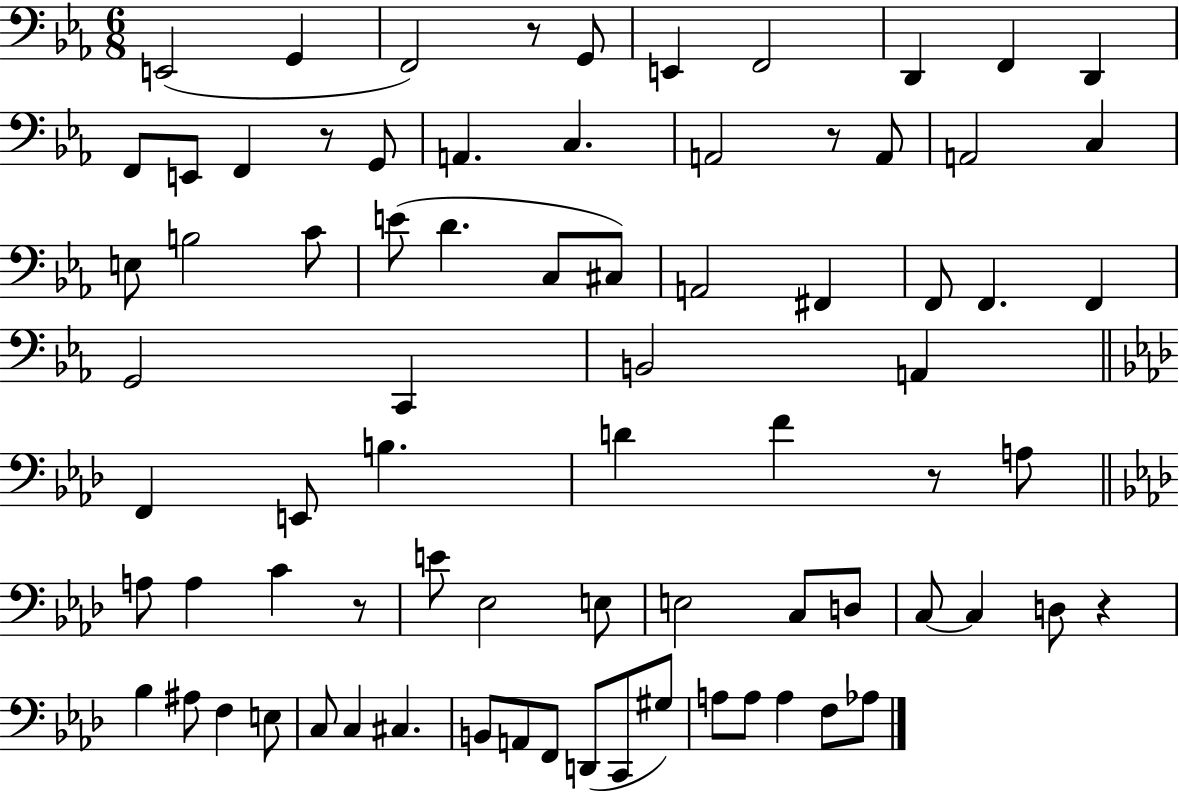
{
  \clef bass
  \numericTimeSignature
  \time 6/8
  \key ees \major
  e,2( g,4 | f,2) r8 g,8 | e,4 f,2 | d,4 f,4 d,4 | \break f,8 e,8 f,4 r8 g,8 | a,4. c4. | a,2 r8 a,8 | a,2 c4 | \break e8 b2 c'8 | e'8( d'4. c8 cis8) | a,2 fis,4 | f,8 f,4. f,4 | \break g,2 c,4 | b,2 a,4 | \bar "||" \break \key f \minor f,4 e,8 b4. | d'4 f'4 r8 a8 | \bar "||" \break \key aes \major a8 a4 c'4 r8 | e'8 ees2 e8 | e2 c8 d8 | c8~ c4 d8 r4 | \break bes4 ais8 f4 e8 | c8 c4 cis4. | b,8 a,8 f,8 d,8( c,8 gis8) | a8 a8 a4 f8 aes8 | \break \bar "|."
}